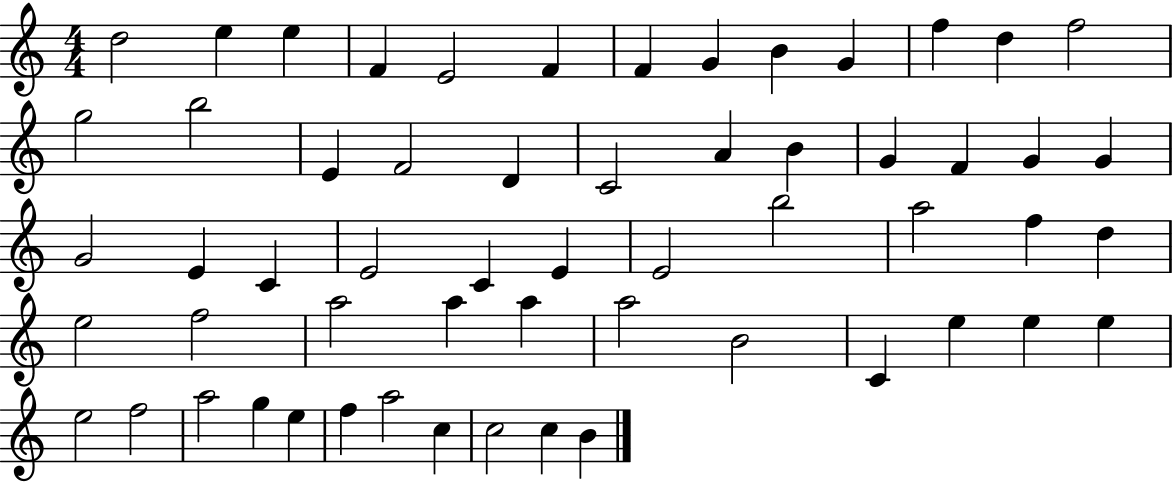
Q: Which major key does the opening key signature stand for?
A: C major